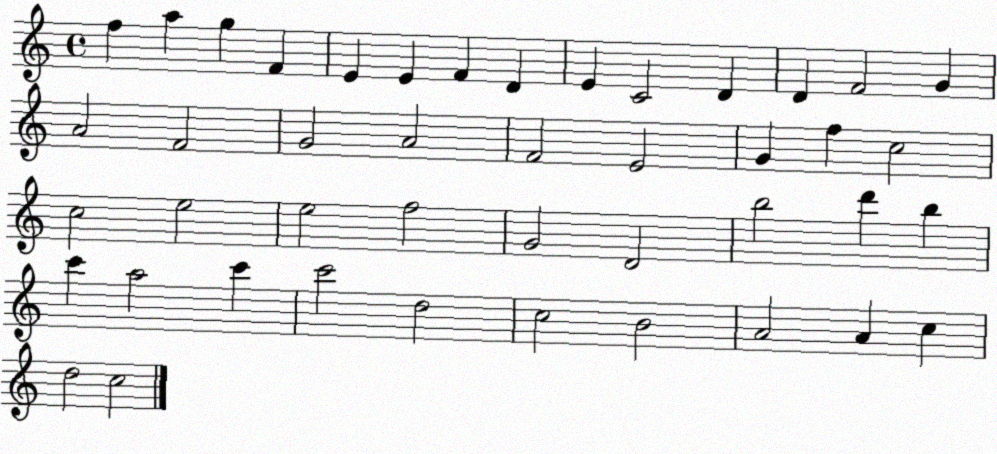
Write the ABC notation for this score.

X:1
T:
M:C
L:1/8
K:C
f2 a2 g2 F2 | E2 E2 F2 D2 | E2 C4 D2 | D2 F4 G2 |
A4 F4 | G4 A4 | F4 E4 | G2 f2 c4 |
c4 e4 | e4 f4 | G4 D4 | b4 d'2 b2 |
c'2 a4 c'2 | c'4 d4 | c4 B4 | A4 A2 c2 |
d4 c4 |]